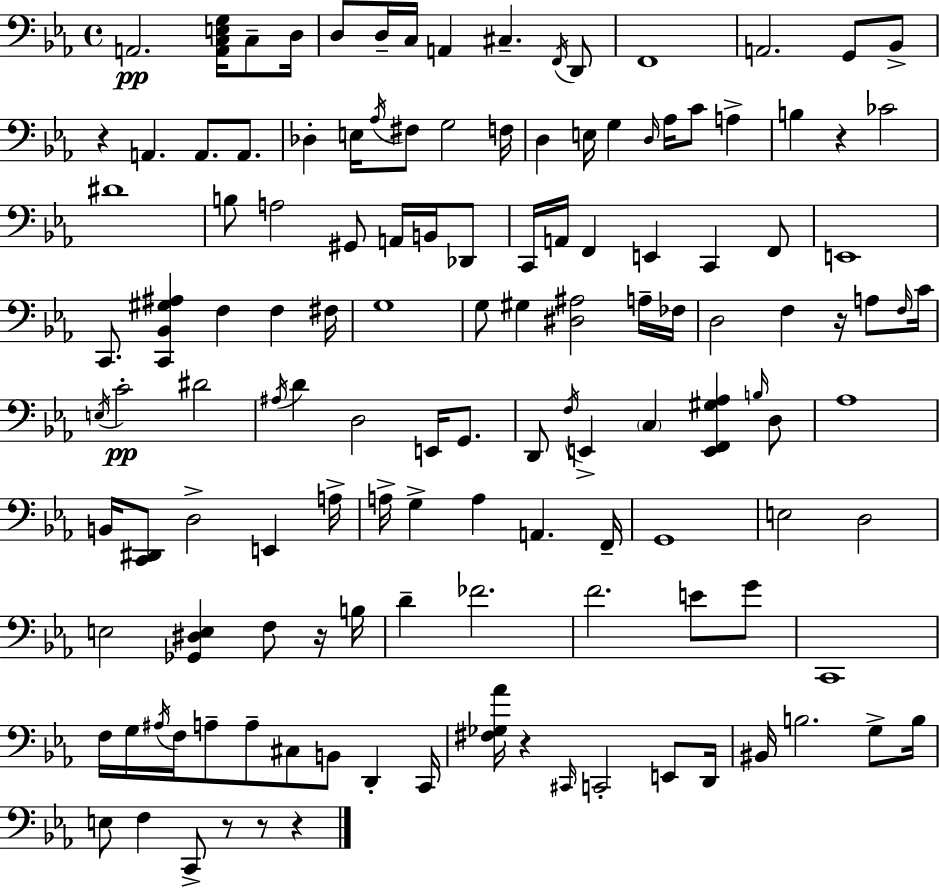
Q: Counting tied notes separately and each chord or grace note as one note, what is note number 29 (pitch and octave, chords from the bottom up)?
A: Ab3